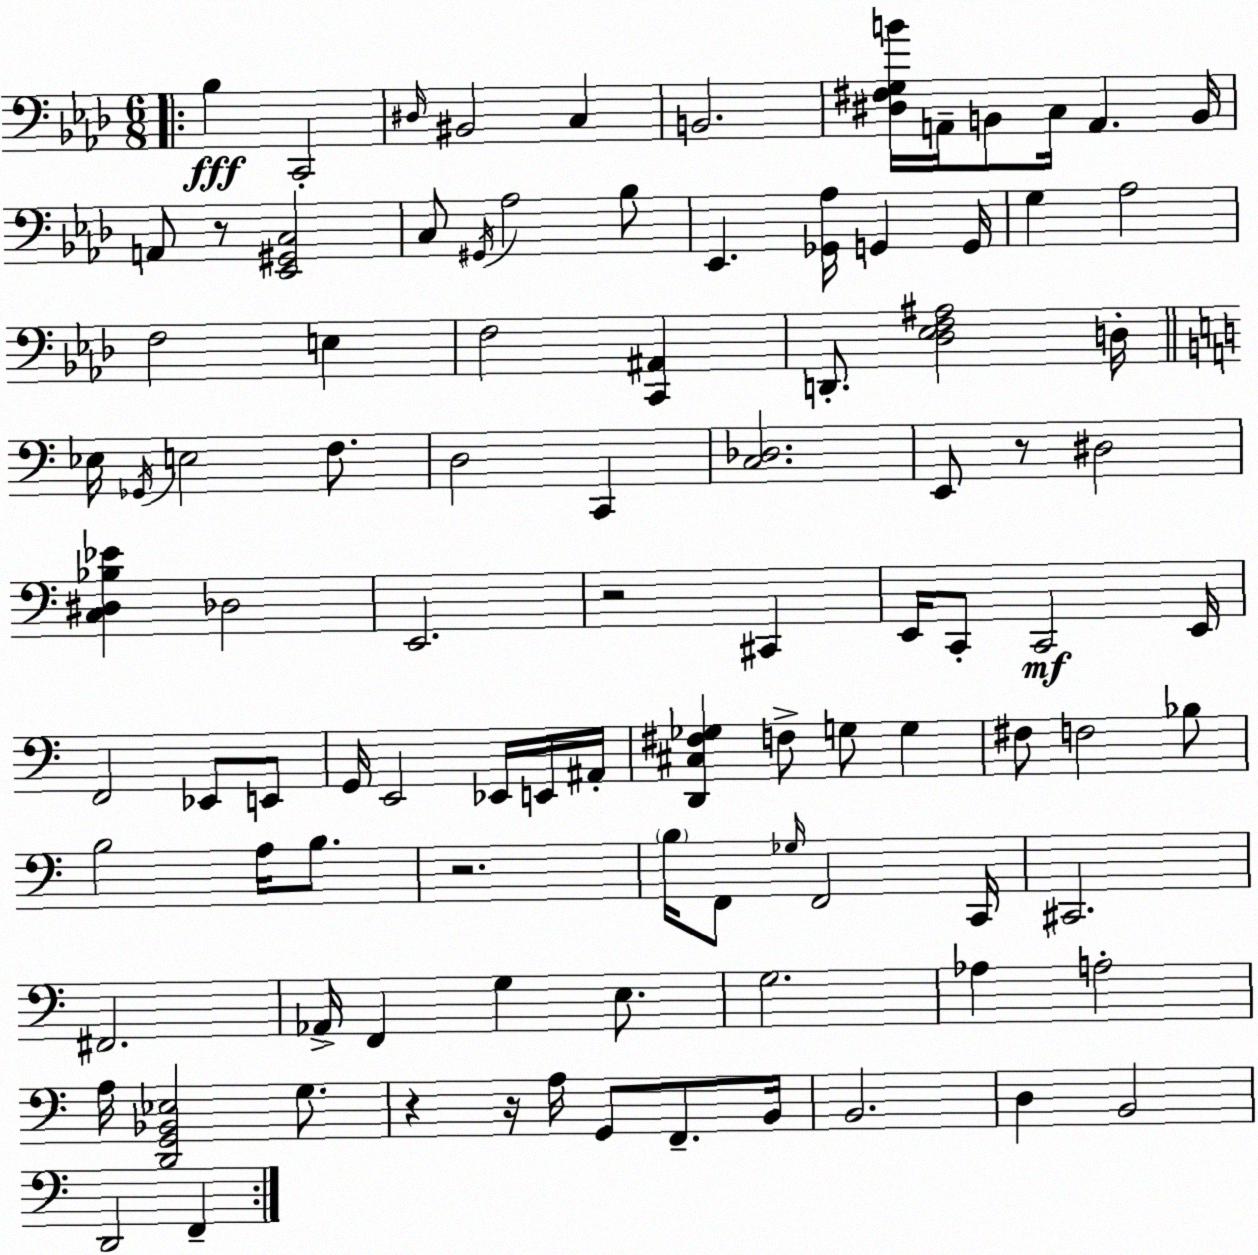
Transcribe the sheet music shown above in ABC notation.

X:1
T:
M:6/8
L:1/8
K:Fm clef=bass
|: !fff!B,2 .C,,4 | {^D,/2} ^B,,4 C,2 | =B,,6 | [^D,^F,G,=B]/2 !tenuto!=A,,/2 =B,, C,/2 =A,,3 =B,,/2 |
=A,, z [E,,^G,,C,]4 | C, {/^G,,/2} A,4 B, | E,,3 [_G,,A,]/2 =G,,2 =G,,/2 | G,2 A,4 |
F,4 =E,2 | F,4 [C,,^A,,]2 | .=D,,3/2 [_D,E,F,^A,]4 .=D,/2 ||
K:Am clef=bass
_E,/2 {/_G,,/2} =E,4 F,3/2 | D,4 C,,2 | [C,_D,]6 | E,, z ^D,4 |
[C,^D,_B,_E]2 _D,4 | E,,6 | z4 ^C,,2 | E,,/2 .C,, !mf!C,,4 E,,/2 |
F,,4 _E,, =E,, | G,,/2 E,,4 _E,,/2 =E,,/2 .^A,,/2 | [D,,^C,^F,_G,]2 !accent!=F, =G, =G,2 | ^F, =F,4 _B, |
B,4 A,/2 B,3/2 | z6 | B,/2 F,, {_G,/2} F,,4 C,,/2 | ^C,,6 |
^F,,6 | !accent!_A,,/2 F,,2 G,2 E,3/2 | G,6 | _A,2 .=A,4 |
A,/2 [D,,G,,_B,,_E,]4 G,3/2 | z2 z/2 A,/2 G,, !tenuto!F,,3/2 B,,/2 | B,,6 | D,2 B,,4 |
D,,4 !tenuto!F,,2 :|